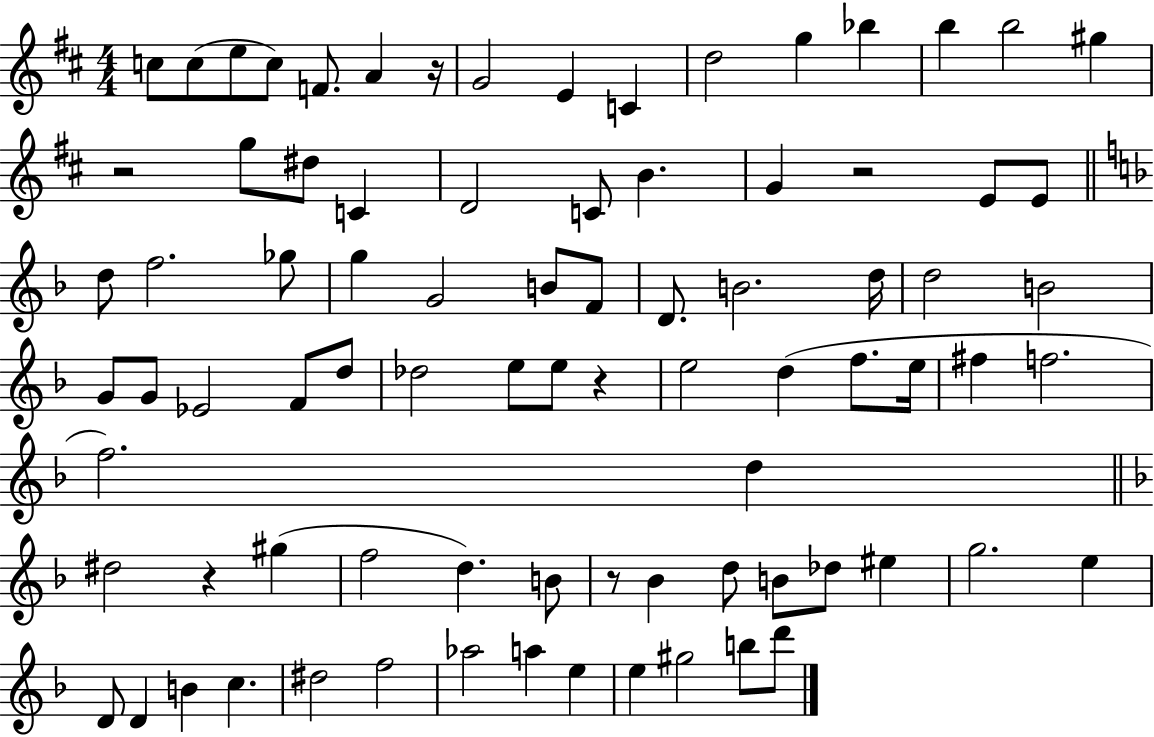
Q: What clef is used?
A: treble